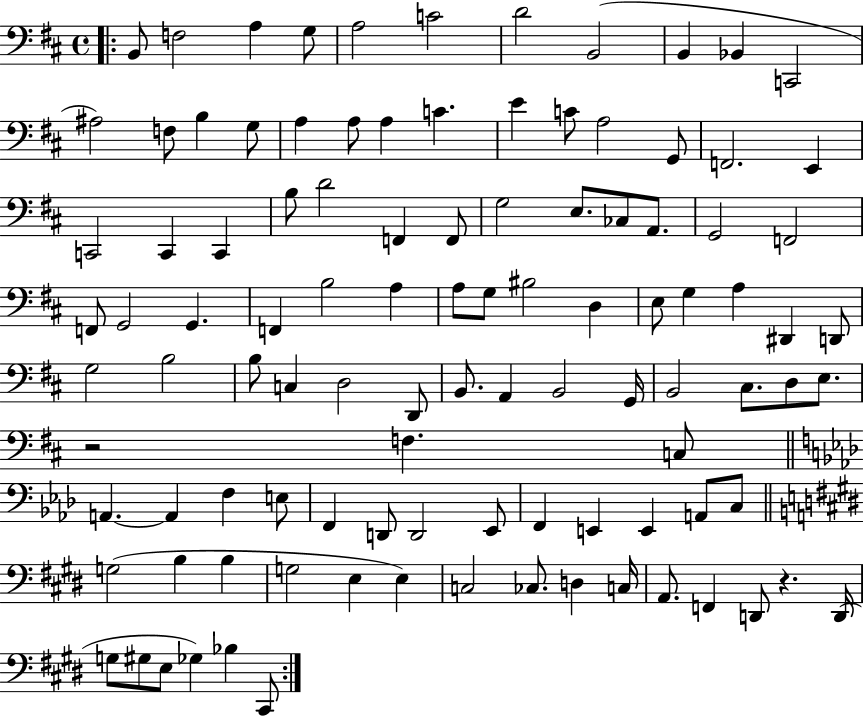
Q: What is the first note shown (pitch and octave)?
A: B2